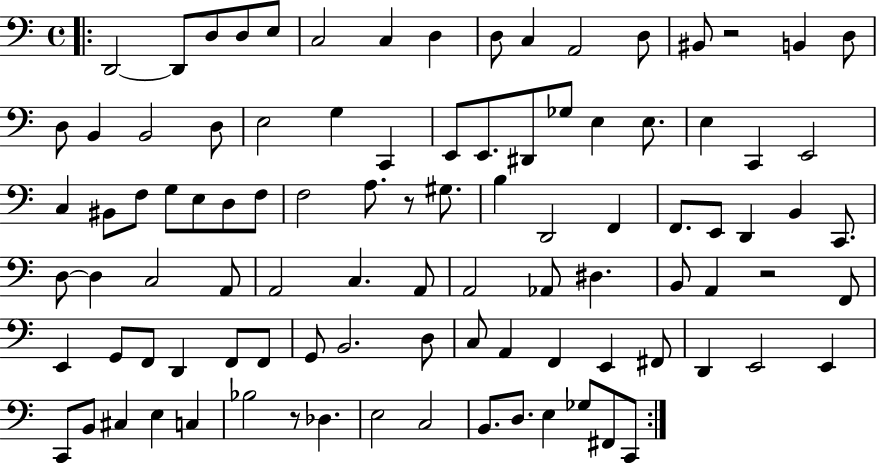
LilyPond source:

{
  \clef bass
  \time 4/4
  \defaultTimeSignature
  \key c \major
  \repeat volta 2 { \bar ".|:" d,2~ d,8 d8 d8 e8 | c2 c4 d4 | d8 c4 a,2 d8 | bis,8 r2 b,4 d8 | \break d8 b,4 b,2 d8 | e2 g4 c,4 | e,8 e,8. dis,8 ges8 e4 e8. | e4 c,4 e,2 | \break c4 bis,8 f8 g8 e8 d8 f8 | f2 a8. r8 gis8. | b4 d,2 f,4 | f,8. e,8 d,4 b,4 c,8. | \break d8~ d4 c2 a,8 | a,2 c4. a,8 | a,2 aes,8 dis4. | b,8 a,4 r2 f,8 | \break e,4 g,8 f,8 d,4 f,8 f,8 | g,8 b,2. d8 | c8 a,4 f,4 e,4 fis,8 | d,4 e,2 e,4 | \break c,8 b,8 cis4 e4 c4 | bes2 r8 des4. | e2 c2 | b,8. d8. e4 ges8 fis,8 c,8 | \break }
}